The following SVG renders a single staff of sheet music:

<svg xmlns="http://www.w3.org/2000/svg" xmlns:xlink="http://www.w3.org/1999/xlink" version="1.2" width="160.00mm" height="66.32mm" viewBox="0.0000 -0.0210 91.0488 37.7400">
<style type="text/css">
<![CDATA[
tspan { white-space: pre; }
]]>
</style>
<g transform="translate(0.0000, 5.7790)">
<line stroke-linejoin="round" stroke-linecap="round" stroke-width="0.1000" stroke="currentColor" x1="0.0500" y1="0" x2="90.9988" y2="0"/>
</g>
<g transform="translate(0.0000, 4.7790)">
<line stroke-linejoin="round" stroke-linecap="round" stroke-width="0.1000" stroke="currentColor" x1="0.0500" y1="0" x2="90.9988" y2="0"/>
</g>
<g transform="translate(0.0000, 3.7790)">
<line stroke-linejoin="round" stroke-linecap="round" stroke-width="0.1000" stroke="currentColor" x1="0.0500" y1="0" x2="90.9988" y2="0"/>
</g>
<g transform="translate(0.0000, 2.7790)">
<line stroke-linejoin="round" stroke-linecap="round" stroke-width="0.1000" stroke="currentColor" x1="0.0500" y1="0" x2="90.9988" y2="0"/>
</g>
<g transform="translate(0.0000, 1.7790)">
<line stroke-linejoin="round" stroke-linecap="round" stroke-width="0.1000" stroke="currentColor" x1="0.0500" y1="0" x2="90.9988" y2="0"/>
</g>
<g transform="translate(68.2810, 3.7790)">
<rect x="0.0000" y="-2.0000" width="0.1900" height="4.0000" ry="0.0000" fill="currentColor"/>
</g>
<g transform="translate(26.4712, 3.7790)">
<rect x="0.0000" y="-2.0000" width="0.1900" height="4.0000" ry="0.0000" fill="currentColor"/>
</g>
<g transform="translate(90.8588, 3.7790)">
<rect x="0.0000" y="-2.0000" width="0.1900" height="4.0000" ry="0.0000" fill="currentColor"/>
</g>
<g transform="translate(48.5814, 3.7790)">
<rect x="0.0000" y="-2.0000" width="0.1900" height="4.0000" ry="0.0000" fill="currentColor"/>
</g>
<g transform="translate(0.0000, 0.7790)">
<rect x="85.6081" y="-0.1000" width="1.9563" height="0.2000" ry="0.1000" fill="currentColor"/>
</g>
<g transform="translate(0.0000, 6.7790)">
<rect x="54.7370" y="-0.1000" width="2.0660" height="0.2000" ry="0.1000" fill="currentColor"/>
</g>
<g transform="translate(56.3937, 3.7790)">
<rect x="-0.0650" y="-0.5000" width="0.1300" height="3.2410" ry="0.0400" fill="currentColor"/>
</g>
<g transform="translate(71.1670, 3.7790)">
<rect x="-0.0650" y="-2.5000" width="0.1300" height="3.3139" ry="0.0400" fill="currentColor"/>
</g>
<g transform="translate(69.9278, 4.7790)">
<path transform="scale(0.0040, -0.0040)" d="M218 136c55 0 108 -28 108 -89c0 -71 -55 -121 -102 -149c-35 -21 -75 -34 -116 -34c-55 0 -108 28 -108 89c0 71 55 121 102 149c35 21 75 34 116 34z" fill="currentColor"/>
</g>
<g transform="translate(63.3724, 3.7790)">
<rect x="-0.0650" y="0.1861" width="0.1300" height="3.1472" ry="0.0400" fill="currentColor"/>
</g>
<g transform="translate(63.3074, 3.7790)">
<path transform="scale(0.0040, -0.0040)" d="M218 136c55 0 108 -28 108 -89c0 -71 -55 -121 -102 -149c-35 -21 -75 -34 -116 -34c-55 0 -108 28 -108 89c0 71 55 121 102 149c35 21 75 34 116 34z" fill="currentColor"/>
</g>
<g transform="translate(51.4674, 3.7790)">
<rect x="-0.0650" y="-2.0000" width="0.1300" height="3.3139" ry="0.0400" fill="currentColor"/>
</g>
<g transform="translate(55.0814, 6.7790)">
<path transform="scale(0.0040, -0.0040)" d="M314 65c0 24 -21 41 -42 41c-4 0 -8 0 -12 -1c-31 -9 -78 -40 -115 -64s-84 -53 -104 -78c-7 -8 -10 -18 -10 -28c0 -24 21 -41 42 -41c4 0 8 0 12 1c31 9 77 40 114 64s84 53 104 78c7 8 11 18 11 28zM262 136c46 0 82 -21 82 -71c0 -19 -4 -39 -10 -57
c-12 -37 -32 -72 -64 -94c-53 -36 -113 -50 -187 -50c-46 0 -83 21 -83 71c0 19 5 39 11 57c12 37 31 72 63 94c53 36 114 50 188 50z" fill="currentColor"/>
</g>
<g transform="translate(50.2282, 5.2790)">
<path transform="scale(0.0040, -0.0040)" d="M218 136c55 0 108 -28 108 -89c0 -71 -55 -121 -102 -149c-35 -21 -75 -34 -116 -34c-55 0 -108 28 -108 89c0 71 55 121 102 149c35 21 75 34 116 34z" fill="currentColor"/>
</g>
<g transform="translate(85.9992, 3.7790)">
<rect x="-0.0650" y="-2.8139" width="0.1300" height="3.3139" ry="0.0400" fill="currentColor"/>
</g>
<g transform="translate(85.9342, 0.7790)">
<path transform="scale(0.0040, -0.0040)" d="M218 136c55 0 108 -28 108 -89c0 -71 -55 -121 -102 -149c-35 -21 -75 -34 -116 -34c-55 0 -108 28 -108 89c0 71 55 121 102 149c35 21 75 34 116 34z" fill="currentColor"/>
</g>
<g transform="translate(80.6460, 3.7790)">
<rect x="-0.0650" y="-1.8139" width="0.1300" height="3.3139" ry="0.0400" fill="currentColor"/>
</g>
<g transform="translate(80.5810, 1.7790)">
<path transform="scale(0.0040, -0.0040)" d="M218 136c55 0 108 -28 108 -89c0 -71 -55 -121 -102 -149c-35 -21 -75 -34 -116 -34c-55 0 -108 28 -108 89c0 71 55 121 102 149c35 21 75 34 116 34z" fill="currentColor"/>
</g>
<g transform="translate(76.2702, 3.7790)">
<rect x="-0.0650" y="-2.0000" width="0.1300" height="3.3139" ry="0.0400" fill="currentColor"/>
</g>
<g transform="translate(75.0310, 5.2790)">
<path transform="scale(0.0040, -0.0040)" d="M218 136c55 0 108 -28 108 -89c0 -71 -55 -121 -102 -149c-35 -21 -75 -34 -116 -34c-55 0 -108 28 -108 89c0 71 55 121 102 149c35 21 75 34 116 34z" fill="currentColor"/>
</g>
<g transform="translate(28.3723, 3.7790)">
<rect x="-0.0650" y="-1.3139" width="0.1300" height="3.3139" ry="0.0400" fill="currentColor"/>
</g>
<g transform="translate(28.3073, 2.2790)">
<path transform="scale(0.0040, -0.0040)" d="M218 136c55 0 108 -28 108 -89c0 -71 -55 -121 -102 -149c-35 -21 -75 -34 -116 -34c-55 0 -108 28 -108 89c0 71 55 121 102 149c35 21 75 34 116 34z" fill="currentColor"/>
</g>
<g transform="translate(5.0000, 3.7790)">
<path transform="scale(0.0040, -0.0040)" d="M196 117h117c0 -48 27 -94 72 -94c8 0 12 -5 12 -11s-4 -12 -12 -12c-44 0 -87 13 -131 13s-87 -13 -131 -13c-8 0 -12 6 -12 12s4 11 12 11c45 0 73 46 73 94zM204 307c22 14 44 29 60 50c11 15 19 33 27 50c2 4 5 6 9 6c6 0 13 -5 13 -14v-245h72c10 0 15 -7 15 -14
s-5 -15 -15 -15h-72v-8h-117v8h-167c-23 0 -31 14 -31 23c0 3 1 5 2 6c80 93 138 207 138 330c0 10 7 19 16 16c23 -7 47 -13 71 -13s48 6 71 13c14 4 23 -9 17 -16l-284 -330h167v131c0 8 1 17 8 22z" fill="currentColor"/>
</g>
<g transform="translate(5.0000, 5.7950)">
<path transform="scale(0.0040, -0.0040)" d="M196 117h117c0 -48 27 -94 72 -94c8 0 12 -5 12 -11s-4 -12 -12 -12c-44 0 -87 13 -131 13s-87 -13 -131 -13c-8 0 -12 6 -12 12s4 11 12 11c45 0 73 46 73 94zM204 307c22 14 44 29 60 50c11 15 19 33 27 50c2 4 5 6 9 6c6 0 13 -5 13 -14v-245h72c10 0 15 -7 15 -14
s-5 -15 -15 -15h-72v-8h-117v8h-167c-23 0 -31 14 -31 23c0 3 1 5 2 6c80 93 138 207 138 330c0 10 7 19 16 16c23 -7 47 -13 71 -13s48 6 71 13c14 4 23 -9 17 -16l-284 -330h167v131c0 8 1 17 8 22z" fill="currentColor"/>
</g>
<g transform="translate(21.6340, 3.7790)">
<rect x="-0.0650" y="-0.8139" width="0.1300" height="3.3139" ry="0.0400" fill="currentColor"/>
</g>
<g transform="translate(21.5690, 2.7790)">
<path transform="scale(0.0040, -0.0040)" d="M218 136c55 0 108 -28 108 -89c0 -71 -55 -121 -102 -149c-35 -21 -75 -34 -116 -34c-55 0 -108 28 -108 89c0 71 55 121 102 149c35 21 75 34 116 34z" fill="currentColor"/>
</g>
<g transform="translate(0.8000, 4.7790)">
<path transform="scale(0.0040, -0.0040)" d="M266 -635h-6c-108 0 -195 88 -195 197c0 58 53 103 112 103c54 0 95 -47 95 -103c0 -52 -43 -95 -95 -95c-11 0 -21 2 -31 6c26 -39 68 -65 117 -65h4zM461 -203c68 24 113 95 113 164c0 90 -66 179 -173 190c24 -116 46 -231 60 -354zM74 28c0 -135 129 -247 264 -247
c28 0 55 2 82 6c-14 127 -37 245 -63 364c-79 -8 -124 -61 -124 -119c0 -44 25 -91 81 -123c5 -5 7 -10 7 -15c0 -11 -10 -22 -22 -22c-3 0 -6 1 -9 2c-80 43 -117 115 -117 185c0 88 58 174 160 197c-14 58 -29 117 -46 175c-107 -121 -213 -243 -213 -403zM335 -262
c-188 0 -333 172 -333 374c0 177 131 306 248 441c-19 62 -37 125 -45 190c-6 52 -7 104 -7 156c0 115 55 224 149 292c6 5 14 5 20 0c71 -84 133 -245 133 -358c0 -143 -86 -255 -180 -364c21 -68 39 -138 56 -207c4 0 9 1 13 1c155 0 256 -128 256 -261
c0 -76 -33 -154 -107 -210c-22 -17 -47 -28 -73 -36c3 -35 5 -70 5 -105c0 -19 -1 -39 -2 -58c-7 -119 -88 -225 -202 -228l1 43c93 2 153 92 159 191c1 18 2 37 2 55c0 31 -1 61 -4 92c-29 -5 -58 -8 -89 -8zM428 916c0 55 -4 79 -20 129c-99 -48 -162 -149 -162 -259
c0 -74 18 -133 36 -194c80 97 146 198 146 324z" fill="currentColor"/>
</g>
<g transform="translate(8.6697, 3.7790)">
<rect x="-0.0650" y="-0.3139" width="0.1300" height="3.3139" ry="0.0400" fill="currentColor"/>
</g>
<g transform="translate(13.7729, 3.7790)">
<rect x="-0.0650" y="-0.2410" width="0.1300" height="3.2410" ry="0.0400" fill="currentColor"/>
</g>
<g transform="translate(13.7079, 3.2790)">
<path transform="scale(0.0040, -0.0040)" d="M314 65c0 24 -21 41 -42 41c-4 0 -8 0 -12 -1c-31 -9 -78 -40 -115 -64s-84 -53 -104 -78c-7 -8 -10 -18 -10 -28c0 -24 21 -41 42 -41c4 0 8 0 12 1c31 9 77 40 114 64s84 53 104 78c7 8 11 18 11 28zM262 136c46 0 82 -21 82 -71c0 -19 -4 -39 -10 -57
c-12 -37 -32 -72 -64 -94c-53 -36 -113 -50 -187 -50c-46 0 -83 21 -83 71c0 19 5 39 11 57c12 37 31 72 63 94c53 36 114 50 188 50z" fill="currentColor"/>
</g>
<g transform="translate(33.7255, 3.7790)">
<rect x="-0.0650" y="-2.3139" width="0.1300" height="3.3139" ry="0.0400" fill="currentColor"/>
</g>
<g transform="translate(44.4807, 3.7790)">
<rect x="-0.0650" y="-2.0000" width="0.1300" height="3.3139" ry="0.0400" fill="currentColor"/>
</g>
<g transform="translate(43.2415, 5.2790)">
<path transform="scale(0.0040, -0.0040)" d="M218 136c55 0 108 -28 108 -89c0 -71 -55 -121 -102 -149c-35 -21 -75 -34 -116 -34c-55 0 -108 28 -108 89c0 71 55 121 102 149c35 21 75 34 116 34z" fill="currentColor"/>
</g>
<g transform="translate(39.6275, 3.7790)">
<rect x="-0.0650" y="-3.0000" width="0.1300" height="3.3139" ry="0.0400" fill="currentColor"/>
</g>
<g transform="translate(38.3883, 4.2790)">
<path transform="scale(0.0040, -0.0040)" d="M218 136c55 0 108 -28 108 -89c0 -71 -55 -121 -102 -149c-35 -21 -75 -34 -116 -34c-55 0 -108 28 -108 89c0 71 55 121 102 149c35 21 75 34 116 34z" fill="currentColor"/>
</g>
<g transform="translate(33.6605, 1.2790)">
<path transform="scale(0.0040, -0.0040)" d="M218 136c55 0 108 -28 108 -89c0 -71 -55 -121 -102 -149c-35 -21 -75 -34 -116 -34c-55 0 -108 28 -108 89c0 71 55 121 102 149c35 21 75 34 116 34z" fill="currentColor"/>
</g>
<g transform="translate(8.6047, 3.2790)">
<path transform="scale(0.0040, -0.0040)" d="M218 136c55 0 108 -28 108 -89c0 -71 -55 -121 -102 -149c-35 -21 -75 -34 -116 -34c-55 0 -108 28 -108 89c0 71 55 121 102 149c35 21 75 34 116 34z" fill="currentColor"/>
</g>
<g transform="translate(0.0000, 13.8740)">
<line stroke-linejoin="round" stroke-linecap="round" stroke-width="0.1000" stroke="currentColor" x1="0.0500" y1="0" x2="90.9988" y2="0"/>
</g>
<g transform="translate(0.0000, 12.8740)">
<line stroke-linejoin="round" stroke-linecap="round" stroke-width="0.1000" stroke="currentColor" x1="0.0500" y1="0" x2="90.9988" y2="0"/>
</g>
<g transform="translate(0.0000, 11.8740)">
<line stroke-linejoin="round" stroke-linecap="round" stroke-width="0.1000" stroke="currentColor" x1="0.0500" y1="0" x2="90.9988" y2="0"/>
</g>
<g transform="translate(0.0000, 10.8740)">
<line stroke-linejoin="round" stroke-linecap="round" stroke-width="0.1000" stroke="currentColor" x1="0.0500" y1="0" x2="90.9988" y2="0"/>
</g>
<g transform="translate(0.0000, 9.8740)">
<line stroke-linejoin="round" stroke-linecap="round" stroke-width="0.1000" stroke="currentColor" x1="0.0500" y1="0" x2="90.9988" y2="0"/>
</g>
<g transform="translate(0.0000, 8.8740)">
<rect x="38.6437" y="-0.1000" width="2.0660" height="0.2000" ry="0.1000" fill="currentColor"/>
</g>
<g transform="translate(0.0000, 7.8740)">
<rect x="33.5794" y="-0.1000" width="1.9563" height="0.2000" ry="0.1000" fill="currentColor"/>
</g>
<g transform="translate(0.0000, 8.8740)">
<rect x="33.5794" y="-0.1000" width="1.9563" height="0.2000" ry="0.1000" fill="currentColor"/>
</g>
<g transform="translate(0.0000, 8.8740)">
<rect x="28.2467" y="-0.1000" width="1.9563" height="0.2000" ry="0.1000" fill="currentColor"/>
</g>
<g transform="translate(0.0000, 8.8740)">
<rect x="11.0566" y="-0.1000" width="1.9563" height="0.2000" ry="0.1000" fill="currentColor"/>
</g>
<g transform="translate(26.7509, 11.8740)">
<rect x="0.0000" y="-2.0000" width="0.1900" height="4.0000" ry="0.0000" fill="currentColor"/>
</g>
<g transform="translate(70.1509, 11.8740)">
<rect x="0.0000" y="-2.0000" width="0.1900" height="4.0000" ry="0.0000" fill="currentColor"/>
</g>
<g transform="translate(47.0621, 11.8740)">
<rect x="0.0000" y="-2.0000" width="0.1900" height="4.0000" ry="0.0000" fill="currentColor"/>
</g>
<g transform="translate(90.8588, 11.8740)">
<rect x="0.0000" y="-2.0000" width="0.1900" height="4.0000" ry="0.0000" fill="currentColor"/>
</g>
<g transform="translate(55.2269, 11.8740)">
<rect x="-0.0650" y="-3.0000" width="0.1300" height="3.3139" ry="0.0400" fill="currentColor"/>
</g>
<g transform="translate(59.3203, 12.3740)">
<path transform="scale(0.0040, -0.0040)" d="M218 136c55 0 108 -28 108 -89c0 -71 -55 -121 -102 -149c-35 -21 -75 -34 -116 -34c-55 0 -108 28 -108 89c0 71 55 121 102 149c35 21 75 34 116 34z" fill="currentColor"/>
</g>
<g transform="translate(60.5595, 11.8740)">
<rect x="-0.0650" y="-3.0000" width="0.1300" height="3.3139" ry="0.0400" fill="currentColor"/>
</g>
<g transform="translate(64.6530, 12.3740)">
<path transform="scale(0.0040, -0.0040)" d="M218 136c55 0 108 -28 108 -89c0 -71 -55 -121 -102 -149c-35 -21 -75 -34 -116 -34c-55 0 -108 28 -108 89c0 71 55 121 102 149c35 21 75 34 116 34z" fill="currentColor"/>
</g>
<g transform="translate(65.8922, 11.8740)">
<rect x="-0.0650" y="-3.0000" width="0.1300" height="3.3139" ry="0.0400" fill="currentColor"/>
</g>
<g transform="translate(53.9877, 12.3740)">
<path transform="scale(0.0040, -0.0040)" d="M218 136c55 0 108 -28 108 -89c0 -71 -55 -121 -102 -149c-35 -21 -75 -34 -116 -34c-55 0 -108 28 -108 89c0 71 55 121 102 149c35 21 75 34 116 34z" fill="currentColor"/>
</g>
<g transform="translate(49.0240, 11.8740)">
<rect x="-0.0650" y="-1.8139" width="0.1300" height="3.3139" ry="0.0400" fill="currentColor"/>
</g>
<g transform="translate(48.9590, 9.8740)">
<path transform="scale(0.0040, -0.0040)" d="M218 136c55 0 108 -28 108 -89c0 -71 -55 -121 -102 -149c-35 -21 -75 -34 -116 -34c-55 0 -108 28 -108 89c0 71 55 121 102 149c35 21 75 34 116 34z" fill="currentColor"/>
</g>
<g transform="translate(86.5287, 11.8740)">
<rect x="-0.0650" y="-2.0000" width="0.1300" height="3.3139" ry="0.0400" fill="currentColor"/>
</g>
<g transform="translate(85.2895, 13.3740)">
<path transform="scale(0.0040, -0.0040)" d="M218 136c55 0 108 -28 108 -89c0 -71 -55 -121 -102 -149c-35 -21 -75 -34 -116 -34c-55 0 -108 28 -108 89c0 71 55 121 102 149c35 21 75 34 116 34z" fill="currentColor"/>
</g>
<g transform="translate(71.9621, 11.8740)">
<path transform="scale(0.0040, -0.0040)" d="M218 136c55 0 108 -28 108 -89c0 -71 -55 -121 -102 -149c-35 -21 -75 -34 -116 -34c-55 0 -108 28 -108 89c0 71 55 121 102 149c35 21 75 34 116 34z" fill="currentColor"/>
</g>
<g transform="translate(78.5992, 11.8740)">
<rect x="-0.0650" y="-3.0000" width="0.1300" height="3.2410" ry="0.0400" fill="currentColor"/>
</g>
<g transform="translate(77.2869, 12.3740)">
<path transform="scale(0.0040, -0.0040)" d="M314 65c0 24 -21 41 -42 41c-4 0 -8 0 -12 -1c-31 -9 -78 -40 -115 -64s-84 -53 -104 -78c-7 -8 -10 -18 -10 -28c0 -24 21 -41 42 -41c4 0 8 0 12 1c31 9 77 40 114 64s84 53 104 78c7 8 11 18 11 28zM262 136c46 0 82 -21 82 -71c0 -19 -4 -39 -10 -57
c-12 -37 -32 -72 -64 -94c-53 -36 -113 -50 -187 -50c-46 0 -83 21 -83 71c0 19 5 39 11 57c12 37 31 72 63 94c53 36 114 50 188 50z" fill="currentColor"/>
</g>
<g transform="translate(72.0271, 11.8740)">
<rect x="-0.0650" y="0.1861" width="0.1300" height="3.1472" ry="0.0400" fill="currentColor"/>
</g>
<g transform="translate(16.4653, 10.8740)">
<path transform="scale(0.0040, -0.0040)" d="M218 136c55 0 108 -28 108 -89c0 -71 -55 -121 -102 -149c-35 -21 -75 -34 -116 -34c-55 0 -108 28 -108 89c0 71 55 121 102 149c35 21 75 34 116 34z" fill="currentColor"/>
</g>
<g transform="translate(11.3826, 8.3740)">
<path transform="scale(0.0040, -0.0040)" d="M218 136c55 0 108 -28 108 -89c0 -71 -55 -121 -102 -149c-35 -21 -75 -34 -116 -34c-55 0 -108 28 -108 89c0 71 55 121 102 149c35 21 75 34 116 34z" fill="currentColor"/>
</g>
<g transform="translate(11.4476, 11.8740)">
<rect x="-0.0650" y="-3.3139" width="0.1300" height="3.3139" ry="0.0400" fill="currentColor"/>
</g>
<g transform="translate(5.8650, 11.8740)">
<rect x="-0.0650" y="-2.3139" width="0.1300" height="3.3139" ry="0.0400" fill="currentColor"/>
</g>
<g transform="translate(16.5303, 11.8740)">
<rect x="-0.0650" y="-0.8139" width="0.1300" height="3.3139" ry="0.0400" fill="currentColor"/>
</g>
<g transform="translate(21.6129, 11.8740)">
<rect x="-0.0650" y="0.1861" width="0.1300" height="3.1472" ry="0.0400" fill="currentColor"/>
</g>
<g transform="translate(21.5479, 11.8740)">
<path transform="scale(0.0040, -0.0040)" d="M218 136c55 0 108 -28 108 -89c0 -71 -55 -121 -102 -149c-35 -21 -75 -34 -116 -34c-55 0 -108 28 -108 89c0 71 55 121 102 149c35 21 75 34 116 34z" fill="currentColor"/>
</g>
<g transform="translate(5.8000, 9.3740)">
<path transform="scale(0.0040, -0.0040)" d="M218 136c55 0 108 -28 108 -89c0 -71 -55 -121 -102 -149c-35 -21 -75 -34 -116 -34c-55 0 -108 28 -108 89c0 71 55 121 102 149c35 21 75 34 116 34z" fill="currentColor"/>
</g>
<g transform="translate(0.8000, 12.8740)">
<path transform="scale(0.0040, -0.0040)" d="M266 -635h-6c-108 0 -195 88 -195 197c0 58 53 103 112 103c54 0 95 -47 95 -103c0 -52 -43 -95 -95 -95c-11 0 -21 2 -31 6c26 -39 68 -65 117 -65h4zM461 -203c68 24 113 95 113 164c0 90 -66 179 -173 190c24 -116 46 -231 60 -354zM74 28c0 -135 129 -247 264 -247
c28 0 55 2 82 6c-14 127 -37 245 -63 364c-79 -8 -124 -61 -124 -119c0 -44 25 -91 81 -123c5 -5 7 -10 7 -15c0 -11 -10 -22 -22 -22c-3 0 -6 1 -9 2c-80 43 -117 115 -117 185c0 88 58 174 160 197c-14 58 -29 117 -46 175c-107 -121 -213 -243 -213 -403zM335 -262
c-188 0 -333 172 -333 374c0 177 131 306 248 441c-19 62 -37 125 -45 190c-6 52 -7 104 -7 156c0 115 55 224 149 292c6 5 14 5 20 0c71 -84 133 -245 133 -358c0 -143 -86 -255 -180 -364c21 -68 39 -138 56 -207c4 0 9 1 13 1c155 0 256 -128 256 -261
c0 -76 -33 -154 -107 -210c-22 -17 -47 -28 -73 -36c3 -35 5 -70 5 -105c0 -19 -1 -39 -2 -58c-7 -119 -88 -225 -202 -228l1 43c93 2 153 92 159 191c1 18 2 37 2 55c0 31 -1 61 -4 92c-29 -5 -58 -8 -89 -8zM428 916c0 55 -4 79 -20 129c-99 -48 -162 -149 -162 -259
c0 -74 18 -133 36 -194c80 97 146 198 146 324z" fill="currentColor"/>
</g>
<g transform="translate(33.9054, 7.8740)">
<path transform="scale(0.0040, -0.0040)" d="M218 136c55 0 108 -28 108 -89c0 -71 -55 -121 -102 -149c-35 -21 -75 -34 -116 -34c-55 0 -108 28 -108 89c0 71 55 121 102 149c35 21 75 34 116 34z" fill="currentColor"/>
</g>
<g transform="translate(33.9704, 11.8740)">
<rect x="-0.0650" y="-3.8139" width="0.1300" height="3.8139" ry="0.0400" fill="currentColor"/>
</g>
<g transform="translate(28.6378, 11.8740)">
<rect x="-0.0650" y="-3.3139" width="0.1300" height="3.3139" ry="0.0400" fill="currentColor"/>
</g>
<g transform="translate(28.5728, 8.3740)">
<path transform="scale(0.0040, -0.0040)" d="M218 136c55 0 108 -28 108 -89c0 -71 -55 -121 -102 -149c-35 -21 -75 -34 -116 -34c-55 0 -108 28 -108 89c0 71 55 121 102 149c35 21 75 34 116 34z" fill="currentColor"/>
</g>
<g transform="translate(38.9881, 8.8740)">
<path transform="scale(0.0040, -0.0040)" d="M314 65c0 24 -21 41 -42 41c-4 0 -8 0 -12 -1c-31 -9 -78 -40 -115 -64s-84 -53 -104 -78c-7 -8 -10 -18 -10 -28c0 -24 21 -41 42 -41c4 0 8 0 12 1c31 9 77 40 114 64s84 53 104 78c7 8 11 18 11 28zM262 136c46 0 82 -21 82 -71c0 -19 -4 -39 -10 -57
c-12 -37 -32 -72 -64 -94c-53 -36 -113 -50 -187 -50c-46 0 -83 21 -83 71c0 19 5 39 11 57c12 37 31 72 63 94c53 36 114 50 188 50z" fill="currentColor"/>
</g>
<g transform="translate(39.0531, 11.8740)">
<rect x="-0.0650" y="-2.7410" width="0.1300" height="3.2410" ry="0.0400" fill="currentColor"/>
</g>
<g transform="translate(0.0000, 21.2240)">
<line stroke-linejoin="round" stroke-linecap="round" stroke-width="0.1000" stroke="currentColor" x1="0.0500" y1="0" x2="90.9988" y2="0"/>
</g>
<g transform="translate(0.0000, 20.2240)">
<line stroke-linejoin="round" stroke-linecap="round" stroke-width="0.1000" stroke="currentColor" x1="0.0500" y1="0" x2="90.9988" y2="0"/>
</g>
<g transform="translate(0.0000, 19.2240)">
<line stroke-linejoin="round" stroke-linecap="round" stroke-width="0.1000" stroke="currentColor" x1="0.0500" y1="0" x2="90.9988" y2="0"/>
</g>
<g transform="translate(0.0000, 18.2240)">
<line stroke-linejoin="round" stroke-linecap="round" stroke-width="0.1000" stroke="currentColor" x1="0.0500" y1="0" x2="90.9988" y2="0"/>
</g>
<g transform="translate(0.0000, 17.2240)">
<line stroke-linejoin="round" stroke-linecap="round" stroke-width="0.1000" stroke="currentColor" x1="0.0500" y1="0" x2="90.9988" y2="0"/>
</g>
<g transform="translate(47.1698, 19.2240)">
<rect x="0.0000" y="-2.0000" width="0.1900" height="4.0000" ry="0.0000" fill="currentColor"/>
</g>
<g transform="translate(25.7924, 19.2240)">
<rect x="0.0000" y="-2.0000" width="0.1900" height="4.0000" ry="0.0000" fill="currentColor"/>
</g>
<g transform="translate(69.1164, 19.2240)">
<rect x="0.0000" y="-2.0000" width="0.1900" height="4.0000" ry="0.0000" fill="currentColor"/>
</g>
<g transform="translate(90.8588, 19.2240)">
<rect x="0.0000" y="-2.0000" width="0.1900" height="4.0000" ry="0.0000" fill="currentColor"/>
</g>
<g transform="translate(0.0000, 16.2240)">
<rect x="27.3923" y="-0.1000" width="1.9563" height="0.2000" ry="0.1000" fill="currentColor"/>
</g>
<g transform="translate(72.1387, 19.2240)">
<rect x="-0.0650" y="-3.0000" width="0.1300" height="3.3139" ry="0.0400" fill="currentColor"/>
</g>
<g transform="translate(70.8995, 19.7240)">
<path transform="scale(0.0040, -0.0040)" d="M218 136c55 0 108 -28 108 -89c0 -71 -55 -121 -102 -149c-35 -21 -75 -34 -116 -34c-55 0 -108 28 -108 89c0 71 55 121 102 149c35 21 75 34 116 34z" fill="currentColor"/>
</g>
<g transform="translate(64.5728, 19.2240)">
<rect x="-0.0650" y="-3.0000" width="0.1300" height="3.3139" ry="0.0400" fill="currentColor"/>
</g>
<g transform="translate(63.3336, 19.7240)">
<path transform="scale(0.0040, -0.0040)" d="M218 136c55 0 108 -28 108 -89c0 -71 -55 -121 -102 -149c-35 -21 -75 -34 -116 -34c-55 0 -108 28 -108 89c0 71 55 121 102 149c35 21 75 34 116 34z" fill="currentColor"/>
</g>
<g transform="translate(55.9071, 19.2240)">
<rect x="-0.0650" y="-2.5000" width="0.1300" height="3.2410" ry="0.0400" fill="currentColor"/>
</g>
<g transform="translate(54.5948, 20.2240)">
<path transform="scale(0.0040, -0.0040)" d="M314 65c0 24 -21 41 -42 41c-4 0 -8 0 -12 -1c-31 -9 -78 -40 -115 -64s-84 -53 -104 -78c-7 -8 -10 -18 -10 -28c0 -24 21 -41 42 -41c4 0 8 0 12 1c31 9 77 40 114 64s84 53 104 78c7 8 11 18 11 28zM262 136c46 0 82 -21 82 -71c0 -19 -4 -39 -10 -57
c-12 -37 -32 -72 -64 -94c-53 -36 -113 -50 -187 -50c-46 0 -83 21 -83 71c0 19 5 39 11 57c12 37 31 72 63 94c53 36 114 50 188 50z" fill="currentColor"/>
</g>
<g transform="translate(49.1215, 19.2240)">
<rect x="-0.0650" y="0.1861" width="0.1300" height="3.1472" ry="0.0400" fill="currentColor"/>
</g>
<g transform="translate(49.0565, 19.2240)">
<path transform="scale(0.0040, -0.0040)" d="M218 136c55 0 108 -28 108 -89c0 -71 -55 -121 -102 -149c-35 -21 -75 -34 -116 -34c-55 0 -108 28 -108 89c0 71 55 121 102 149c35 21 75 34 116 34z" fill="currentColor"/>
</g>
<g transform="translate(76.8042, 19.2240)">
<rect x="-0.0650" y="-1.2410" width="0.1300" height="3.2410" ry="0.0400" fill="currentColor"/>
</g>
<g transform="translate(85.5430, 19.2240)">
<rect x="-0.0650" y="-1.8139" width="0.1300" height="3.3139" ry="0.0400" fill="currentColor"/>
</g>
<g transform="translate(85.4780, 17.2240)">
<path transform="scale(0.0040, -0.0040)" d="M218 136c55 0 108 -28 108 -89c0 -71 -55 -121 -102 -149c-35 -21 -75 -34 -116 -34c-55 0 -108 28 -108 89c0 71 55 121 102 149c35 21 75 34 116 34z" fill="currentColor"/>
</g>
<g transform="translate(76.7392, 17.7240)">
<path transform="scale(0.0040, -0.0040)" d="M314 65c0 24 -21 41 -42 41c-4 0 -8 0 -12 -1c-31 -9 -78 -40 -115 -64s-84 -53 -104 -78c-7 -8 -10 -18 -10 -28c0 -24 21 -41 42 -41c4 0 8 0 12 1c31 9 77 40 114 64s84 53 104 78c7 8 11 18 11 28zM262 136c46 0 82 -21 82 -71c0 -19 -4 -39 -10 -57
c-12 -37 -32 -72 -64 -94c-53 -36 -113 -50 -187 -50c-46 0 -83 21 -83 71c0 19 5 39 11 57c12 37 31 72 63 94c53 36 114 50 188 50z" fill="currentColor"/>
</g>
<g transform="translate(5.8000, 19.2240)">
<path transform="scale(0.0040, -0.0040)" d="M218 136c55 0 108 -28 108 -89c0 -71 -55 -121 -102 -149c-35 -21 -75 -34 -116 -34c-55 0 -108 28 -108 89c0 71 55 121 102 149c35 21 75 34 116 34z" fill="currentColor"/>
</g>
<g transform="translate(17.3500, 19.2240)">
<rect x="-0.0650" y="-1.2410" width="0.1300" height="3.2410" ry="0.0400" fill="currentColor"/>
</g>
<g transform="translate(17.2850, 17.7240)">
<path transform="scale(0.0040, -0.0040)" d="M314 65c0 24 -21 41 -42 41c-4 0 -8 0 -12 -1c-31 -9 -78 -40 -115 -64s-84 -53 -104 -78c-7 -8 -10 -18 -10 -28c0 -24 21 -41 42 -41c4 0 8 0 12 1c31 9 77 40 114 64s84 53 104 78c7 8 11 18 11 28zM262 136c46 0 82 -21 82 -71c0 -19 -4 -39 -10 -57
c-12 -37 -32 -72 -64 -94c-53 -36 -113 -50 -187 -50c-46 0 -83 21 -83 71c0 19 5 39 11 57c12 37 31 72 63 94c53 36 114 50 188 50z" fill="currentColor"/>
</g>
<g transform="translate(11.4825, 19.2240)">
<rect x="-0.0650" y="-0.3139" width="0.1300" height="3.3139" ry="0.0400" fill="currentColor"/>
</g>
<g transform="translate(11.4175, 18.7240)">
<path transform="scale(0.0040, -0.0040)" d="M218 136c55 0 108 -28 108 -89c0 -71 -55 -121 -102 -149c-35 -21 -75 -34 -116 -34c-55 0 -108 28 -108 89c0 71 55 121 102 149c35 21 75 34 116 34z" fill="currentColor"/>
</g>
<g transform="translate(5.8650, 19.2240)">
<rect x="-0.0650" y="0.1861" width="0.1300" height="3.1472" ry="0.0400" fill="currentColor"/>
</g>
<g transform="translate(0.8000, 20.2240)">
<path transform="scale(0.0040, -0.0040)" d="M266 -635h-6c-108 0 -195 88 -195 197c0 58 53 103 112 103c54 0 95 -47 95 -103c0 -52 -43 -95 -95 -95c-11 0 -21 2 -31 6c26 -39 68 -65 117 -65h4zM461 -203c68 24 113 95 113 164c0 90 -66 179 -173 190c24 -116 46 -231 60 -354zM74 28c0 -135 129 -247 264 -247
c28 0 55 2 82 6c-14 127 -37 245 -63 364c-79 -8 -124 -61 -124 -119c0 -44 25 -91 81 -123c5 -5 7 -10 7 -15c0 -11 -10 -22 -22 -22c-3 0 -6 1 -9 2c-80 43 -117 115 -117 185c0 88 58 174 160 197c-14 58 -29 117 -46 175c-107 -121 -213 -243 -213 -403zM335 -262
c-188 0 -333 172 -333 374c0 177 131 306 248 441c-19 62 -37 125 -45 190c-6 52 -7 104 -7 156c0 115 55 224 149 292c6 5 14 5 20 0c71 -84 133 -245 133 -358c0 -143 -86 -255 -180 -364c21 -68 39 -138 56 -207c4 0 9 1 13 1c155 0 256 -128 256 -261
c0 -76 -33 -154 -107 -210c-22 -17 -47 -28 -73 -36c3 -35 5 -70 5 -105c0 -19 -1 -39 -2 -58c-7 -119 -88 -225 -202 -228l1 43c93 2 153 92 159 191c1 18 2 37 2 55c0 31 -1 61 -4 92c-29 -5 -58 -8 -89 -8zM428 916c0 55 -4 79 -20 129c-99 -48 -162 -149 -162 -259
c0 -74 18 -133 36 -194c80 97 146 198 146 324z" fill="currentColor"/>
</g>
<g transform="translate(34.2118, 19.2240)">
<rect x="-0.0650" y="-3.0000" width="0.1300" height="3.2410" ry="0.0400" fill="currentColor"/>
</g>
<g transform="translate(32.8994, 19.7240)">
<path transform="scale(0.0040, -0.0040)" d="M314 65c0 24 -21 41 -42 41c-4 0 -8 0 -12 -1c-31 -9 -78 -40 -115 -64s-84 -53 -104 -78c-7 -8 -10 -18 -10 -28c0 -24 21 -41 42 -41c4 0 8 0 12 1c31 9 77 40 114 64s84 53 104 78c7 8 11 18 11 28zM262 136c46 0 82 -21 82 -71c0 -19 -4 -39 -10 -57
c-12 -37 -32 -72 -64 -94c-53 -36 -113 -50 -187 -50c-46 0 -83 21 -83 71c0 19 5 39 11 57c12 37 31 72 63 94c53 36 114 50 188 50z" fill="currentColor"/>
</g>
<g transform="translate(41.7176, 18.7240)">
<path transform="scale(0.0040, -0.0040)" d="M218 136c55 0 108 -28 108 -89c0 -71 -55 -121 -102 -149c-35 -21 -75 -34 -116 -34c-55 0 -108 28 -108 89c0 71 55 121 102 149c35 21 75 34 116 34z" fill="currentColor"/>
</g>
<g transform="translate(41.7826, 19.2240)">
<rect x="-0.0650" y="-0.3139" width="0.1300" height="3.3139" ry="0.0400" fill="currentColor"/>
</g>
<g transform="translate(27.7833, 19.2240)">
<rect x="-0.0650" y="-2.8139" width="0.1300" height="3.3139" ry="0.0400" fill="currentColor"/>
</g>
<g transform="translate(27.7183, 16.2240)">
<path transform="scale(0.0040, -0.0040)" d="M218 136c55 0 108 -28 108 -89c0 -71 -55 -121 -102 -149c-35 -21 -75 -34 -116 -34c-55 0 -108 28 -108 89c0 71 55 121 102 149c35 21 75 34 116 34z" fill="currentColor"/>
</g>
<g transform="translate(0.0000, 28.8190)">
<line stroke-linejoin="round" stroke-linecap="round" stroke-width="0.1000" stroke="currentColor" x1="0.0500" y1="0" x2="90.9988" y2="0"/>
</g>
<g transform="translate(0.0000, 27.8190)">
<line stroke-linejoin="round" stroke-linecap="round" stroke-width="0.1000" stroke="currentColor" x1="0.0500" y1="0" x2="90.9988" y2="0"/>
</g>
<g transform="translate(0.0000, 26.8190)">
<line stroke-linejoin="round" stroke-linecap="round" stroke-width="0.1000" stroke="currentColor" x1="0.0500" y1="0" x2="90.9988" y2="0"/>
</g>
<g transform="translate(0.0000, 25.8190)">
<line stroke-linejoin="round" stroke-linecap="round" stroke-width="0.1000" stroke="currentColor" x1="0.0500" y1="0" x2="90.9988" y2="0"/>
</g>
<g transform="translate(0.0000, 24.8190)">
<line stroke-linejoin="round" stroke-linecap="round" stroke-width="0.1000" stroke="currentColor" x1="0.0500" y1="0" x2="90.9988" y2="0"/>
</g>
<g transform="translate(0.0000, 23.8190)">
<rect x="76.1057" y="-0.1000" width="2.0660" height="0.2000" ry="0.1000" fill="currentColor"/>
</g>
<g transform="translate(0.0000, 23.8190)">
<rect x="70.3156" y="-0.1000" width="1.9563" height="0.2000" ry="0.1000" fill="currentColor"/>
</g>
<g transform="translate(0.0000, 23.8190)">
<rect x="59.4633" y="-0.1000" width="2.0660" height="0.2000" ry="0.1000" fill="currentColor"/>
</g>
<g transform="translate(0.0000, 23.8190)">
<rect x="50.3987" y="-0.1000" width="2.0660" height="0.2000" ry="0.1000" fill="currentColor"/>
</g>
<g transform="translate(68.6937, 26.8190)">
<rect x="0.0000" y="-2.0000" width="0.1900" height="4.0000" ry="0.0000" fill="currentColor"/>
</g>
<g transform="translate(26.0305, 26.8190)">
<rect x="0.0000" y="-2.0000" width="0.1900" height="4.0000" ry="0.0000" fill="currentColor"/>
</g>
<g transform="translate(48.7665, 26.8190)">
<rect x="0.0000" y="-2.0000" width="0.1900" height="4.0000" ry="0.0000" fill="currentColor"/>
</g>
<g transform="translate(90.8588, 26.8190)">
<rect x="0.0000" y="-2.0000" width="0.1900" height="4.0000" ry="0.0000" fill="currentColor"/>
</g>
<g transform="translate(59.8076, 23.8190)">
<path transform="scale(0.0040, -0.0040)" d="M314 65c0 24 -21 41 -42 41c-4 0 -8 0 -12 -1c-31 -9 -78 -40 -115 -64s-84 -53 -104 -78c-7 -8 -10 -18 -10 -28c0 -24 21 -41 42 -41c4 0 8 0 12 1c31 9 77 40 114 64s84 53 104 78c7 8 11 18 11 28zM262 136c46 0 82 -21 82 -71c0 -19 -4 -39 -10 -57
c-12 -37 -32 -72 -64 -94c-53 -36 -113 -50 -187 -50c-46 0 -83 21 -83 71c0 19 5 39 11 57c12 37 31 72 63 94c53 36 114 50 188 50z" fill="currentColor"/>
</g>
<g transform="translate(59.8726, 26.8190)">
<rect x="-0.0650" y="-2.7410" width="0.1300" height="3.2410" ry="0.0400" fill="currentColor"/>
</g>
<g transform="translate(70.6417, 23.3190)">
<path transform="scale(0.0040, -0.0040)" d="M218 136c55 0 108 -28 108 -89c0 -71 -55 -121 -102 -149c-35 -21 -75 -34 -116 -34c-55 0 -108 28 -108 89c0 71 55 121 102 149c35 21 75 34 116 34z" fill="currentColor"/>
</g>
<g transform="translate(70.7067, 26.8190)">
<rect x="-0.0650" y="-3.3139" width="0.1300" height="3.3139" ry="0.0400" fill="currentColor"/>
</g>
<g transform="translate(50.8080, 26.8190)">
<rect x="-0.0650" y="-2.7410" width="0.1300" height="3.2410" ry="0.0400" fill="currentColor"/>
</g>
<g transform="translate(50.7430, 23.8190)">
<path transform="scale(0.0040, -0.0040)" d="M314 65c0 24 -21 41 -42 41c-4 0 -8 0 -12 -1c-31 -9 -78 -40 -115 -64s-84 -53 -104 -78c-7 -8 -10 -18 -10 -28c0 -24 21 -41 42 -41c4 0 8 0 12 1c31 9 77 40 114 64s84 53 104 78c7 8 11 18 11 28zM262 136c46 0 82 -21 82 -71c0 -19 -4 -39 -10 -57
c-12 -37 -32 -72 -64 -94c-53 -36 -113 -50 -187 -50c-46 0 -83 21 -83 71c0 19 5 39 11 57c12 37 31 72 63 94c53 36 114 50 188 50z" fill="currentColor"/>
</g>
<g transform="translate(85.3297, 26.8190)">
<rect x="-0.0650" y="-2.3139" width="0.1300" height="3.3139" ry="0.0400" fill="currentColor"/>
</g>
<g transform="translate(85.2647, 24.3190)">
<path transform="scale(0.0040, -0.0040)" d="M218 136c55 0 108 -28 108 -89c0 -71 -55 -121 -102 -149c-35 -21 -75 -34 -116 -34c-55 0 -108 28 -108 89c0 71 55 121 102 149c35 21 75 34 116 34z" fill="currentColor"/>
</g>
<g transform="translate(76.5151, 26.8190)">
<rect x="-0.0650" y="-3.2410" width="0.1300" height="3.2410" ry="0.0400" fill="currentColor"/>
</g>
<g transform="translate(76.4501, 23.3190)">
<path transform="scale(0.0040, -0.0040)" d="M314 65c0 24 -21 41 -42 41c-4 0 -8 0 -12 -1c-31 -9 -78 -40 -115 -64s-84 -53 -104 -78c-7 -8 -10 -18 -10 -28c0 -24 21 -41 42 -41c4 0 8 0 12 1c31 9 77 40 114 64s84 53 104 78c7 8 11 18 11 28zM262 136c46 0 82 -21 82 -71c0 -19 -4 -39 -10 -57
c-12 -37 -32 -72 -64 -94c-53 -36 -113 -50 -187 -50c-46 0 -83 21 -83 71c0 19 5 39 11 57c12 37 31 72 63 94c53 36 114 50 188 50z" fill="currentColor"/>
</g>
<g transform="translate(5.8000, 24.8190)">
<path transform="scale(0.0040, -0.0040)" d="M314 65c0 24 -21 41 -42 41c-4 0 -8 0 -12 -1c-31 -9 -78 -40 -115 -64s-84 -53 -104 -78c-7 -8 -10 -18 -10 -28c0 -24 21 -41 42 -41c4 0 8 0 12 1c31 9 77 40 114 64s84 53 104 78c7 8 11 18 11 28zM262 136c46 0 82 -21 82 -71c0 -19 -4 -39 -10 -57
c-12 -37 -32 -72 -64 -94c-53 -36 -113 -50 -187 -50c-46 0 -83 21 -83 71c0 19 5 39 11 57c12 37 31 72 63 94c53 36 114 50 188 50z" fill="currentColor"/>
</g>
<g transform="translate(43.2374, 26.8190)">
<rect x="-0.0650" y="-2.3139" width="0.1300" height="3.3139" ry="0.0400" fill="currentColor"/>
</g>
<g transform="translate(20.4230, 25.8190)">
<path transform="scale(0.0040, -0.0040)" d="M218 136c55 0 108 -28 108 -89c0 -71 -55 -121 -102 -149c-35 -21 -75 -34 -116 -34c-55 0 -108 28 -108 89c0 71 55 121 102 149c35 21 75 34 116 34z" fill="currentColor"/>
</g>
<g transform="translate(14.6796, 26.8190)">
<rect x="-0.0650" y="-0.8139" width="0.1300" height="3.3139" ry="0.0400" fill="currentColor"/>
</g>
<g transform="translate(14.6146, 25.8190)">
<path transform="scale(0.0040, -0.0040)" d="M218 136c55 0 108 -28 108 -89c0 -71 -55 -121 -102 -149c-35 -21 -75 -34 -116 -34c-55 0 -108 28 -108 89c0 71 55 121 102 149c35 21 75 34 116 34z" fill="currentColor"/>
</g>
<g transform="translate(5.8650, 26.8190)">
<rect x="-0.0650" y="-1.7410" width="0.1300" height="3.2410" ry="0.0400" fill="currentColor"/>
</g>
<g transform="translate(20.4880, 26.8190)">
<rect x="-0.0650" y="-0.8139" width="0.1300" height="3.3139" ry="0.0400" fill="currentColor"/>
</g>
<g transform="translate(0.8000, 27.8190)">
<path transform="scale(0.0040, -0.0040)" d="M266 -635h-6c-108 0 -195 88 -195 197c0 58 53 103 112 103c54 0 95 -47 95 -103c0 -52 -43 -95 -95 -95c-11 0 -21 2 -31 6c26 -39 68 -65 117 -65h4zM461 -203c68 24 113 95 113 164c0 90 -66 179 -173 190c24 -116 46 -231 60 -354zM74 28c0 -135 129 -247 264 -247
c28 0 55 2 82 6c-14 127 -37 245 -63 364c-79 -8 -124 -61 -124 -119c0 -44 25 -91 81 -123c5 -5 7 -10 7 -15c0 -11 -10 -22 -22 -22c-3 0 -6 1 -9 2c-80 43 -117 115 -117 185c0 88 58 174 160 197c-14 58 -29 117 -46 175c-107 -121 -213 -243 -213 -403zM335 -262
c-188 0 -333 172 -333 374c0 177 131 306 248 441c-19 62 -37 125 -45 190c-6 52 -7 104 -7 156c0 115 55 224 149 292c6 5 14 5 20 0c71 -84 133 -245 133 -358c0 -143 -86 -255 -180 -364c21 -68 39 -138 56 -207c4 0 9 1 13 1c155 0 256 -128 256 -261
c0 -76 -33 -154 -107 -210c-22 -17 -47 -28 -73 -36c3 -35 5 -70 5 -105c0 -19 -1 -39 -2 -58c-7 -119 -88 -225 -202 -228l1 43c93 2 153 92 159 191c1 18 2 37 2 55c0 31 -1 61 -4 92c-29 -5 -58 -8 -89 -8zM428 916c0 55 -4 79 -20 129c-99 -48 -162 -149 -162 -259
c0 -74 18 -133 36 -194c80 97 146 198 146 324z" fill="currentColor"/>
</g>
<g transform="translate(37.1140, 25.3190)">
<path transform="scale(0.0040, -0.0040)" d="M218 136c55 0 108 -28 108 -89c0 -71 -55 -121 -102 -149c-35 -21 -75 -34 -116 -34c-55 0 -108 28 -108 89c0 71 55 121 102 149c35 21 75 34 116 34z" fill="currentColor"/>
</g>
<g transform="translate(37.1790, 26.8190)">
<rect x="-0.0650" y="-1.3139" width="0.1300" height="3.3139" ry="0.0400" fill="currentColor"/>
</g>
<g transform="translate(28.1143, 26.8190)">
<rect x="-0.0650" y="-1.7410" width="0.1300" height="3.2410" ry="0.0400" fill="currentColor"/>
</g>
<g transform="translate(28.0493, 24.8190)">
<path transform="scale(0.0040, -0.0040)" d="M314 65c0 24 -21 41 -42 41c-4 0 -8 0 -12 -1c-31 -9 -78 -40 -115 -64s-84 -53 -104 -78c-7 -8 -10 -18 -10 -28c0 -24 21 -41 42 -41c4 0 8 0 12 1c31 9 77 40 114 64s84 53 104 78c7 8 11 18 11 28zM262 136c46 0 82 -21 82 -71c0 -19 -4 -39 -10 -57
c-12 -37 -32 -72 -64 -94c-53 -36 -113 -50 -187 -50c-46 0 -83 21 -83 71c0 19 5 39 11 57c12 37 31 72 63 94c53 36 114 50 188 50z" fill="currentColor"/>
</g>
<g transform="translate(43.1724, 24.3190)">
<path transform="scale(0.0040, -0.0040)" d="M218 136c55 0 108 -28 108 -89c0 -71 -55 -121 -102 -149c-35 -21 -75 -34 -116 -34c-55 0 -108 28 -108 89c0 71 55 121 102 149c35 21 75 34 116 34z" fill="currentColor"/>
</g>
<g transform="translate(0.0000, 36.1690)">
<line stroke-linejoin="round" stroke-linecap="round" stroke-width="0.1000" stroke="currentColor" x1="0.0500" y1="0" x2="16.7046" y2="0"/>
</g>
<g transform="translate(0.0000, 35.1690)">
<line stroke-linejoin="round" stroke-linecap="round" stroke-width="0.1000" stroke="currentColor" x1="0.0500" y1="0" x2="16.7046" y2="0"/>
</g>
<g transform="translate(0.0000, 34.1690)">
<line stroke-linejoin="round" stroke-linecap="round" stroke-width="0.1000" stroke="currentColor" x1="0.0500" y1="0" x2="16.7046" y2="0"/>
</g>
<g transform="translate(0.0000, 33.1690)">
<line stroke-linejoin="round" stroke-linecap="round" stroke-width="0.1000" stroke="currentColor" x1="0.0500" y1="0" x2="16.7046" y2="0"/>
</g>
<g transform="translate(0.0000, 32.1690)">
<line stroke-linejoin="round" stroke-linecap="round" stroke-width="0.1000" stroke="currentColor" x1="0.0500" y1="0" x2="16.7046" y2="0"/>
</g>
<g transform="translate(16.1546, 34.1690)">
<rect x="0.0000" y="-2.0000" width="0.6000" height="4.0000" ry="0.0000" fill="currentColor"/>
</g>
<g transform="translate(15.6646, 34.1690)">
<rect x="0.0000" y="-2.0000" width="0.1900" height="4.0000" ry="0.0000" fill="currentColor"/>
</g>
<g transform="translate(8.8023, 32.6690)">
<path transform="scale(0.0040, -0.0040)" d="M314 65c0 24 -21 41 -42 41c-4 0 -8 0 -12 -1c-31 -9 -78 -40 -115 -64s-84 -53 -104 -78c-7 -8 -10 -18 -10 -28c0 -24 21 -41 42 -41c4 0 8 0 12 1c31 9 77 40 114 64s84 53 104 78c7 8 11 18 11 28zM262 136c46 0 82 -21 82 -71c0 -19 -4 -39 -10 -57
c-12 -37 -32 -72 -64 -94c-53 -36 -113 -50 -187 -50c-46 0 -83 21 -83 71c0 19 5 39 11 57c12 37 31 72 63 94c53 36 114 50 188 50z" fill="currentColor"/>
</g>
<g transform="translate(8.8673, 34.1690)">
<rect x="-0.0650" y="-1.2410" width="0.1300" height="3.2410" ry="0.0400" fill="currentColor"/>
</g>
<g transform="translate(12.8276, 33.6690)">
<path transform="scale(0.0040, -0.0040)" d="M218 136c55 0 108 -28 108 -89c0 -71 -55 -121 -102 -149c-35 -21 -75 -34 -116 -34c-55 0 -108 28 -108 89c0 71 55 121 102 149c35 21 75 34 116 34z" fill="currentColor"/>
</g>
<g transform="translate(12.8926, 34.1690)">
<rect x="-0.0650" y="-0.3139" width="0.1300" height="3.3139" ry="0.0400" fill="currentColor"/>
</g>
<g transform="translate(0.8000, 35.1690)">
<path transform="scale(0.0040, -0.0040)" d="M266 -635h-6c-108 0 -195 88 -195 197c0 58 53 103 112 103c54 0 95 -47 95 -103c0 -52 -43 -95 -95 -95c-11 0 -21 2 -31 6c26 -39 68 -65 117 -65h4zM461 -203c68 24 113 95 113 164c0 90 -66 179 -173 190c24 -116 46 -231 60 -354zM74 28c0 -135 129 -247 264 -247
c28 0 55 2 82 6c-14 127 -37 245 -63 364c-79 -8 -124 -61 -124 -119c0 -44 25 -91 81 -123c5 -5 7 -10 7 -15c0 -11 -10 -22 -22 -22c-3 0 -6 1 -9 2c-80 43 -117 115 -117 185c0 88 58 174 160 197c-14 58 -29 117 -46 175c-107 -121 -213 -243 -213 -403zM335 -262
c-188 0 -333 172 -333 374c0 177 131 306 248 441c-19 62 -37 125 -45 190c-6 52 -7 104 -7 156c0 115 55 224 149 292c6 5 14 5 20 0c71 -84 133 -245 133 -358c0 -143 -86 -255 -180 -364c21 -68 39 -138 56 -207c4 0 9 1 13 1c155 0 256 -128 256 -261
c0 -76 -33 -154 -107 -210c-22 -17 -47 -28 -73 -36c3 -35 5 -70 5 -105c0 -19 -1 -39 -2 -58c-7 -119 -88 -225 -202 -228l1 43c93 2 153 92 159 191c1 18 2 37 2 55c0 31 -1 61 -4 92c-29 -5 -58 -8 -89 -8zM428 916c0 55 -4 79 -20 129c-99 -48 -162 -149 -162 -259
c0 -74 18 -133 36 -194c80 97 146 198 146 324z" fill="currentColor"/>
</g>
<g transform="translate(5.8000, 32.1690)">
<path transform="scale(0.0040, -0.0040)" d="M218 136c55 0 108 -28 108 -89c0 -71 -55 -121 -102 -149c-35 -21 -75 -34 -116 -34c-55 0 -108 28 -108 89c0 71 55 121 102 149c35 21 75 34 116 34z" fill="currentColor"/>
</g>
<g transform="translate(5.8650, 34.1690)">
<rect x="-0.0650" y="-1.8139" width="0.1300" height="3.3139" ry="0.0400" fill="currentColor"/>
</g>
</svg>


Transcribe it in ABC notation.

X:1
T:
M:4/4
L:1/8
K:C
c2 c4 d2 | e2 g2 A2 F2 | F2 C4 B2 | G2 F2 f2 a2 |
g2 b2 d2 B2 | b2 c'2 a4 | f2 A2 A2 A2 | B2 A4 F2 |
B2 c2 e4 | a2 A4 c2 | B2 G4 A2 | A2 e4 f2 |
f4 d2 d2 | f4 e2 g2 | a4 a4 | b2 b4 g2 |
f2 e4 c2 |]